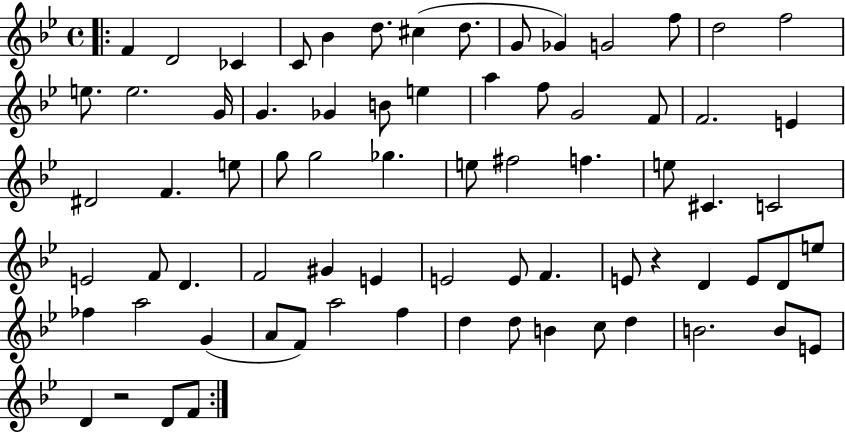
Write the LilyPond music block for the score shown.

{
  \clef treble
  \time 4/4
  \defaultTimeSignature
  \key bes \major
  \repeat volta 2 { \bar ".|:" f'4 d'2 ces'4 | c'8 bes'4 d''8. cis''4( d''8. | g'8 ges'4) g'2 f''8 | d''2 f''2 | \break e''8. e''2. g'16 | g'4. ges'4 b'8 e''4 | a''4 f''8 g'2 f'8 | f'2. e'4 | \break dis'2 f'4. e''8 | g''8 g''2 ges''4. | e''8 fis''2 f''4. | e''8 cis'4. c'2 | \break e'2 f'8 d'4. | f'2 gis'4 e'4 | e'2 e'8 f'4. | e'8 r4 d'4 e'8 d'8 e''8 | \break fes''4 a''2 g'4( | a'8 f'8) a''2 f''4 | d''4 d''8 b'4 c''8 d''4 | b'2. b'8 e'8 | \break d'4 r2 d'8 f'8 | }
}